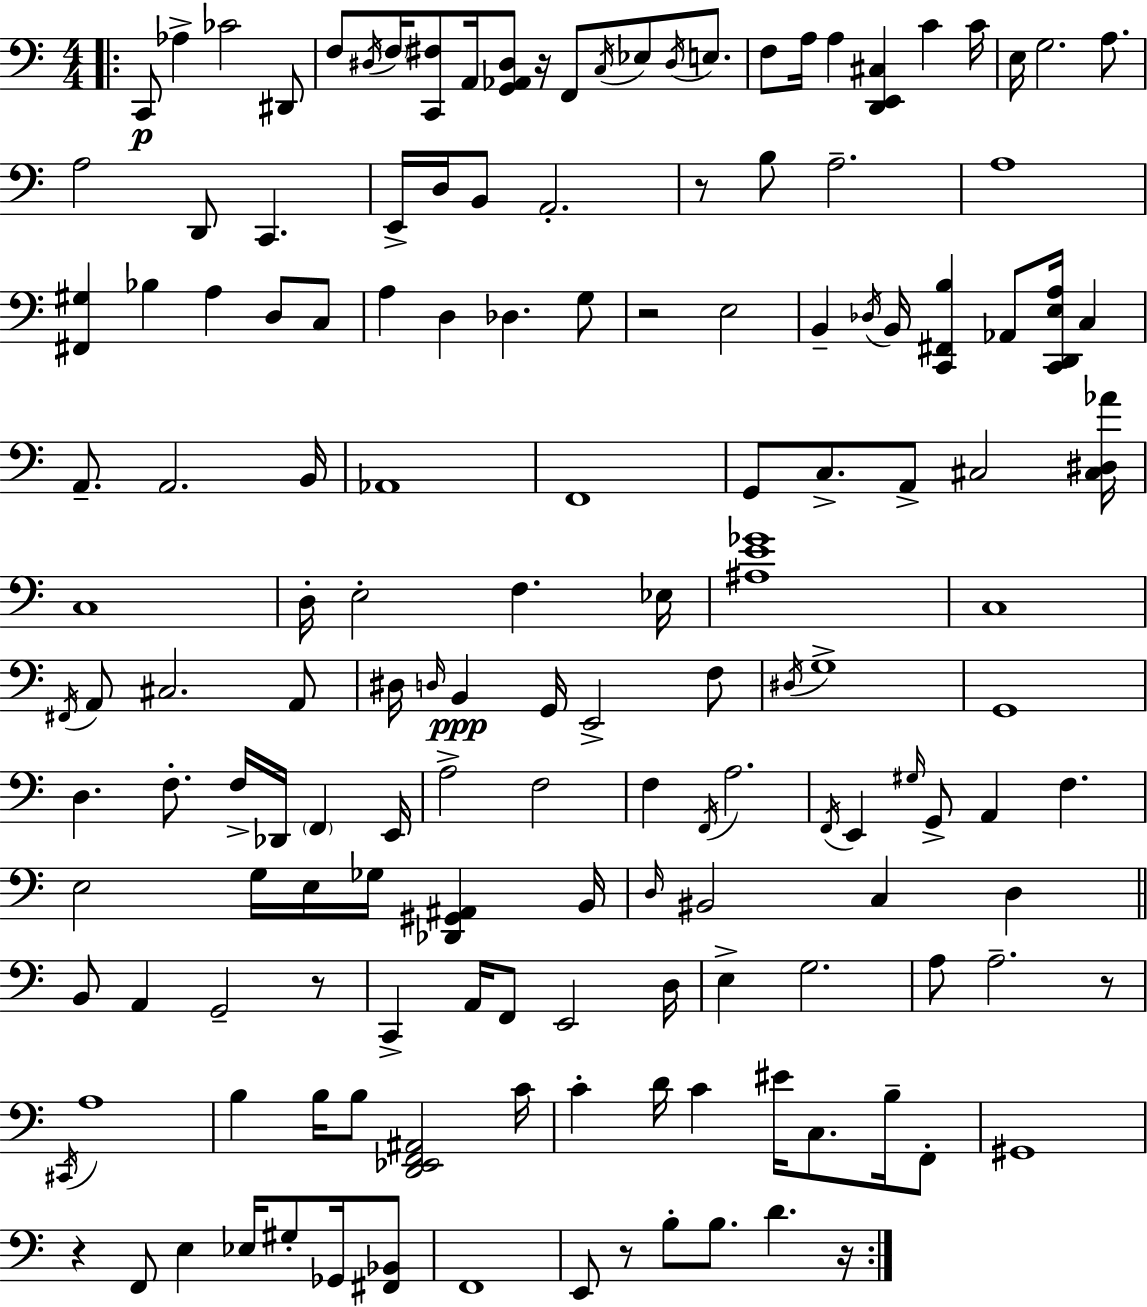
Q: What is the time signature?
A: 4/4